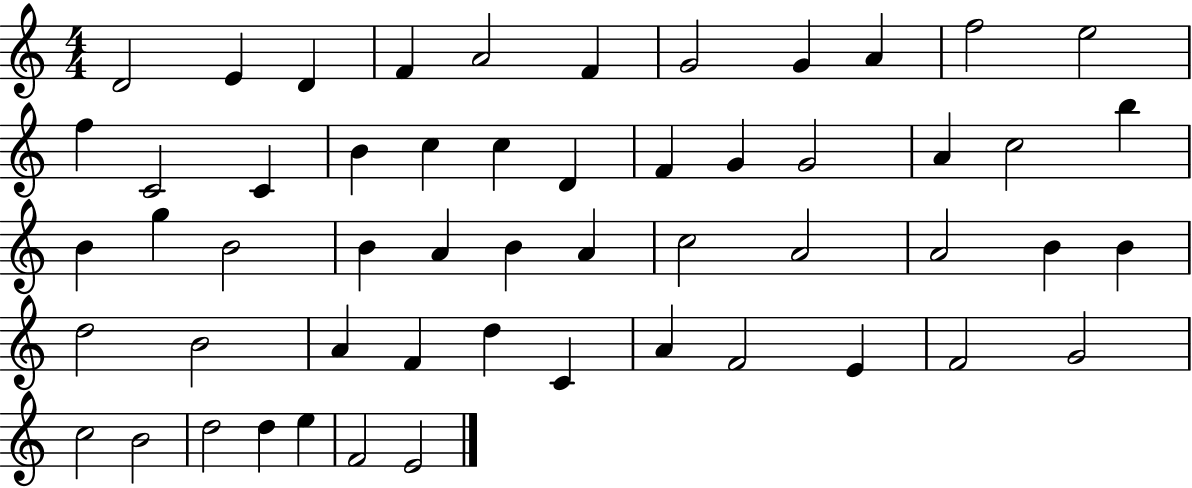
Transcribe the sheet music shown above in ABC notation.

X:1
T:
M:4/4
L:1/8
K:C
D4 E2 D2 | F2 A4 F2 | G4 G2 A2 | f4 e4 |
f2 C4 C2 | B2 c2 c2 D2 | F2 G2 G4 | A2 c4 b2 |
B2 g2 B4 | B2 A2 B2 A2 | c4 A4 | A4 B2 B2 |
d4 B4 | A2 F2 d2 C2 | A2 F4 E2 | F4 G4 |
c4 B4 | d4 d2 e2 | F4 E4 |]